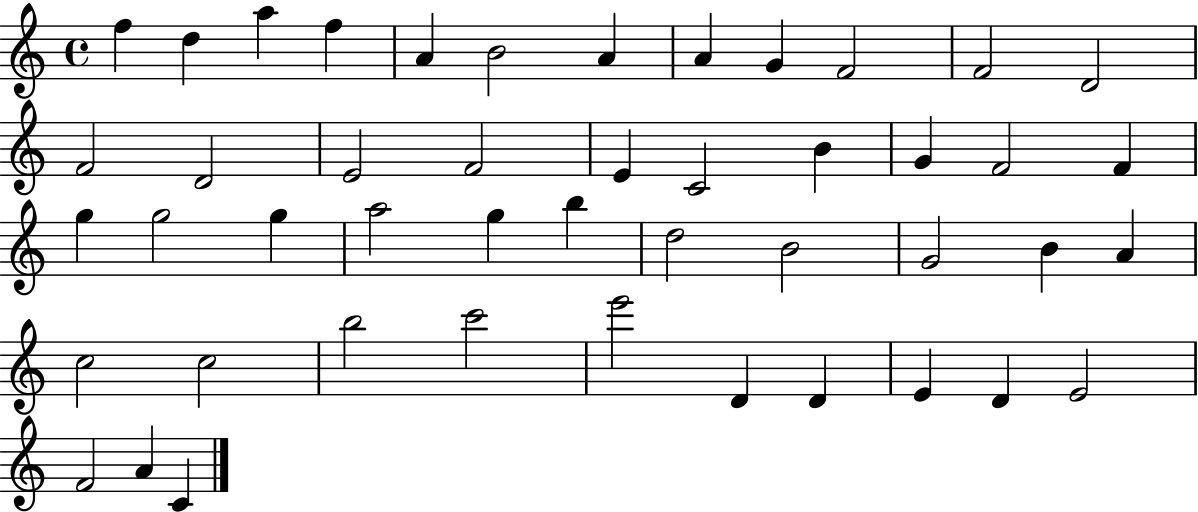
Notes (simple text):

F5/q D5/q A5/q F5/q A4/q B4/h A4/q A4/q G4/q F4/h F4/h D4/h F4/h D4/h E4/h F4/h E4/q C4/h B4/q G4/q F4/h F4/q G5/q G5/h G5/q A5/h G5/q B5/q D5/h B4/h G4/h B4/q A4/q C5/h C5/h B5/h C6/h E6/h D4/q D4/q E4/q D4/q E4/h F4/h A4/q C4/q